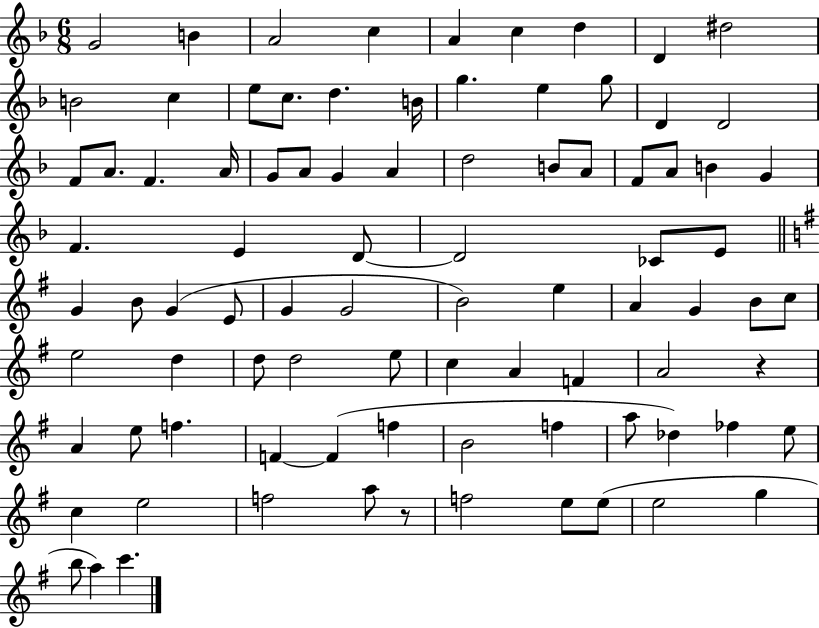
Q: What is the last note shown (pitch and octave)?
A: C6